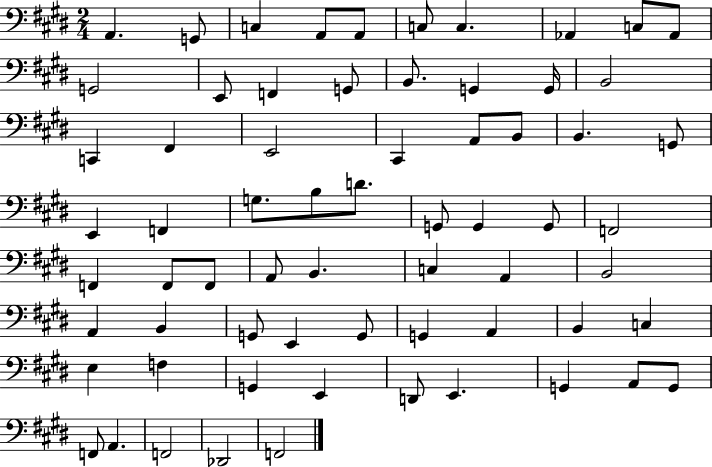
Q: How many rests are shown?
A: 0